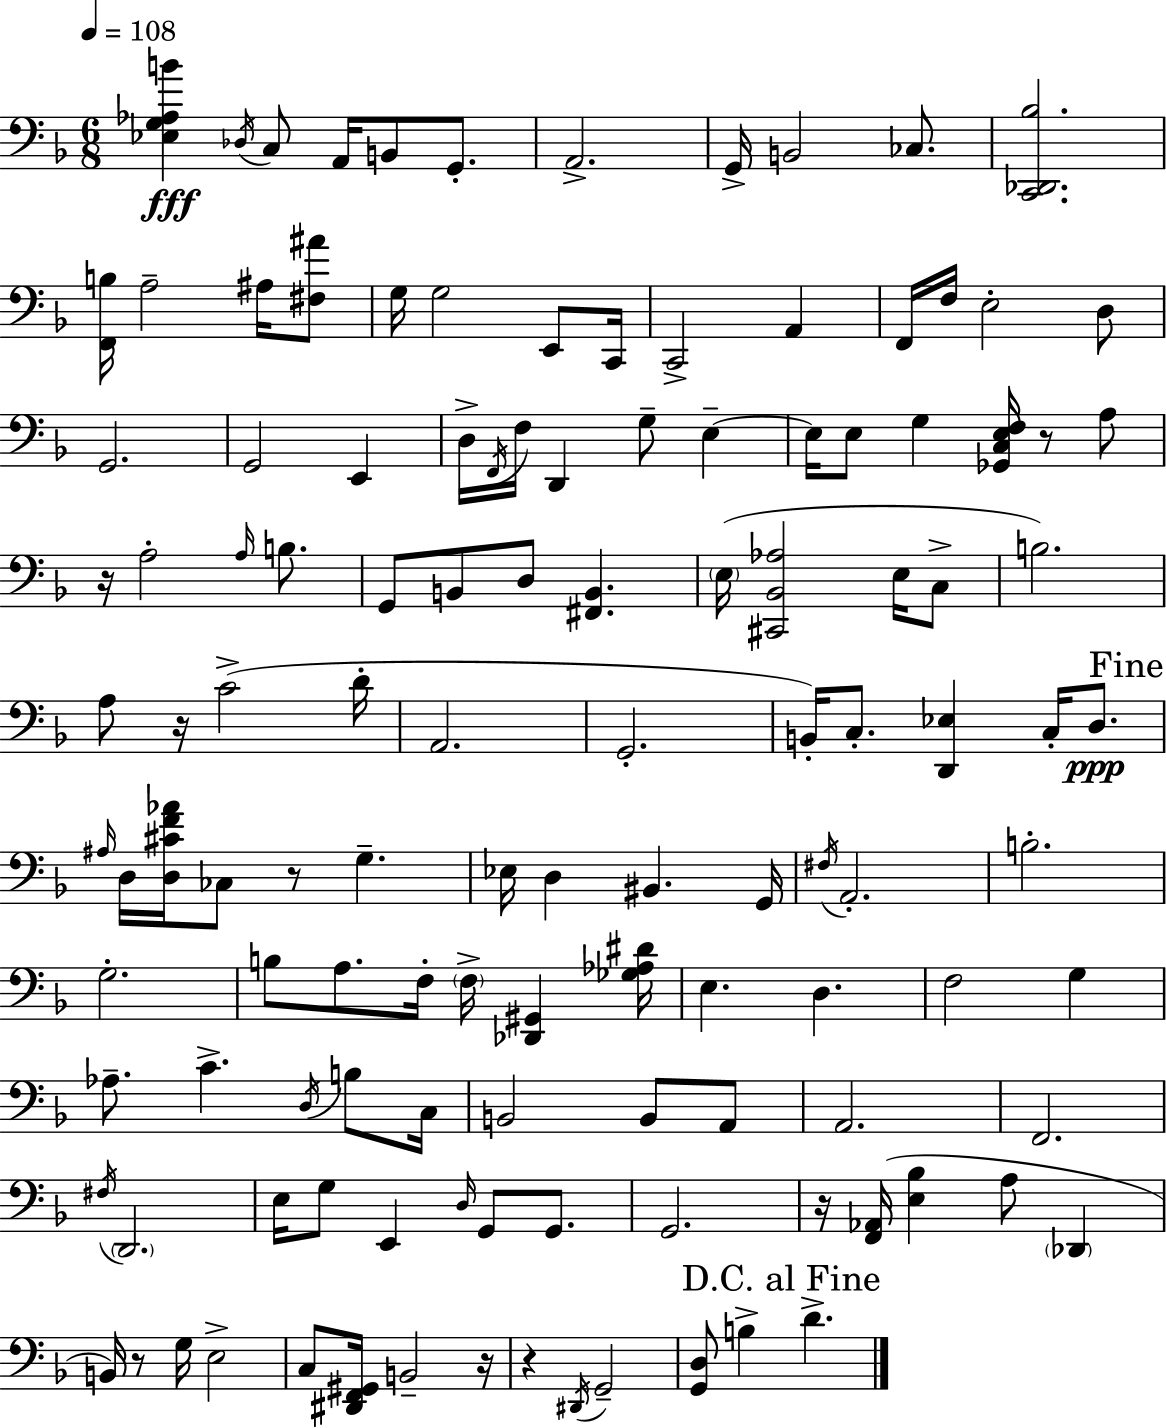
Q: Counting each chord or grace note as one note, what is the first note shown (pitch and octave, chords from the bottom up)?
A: [Eb3,G3,Ab3,B4]